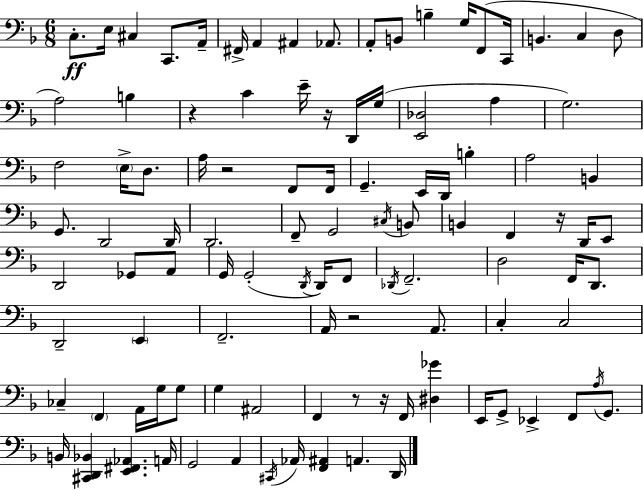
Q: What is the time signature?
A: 6/8